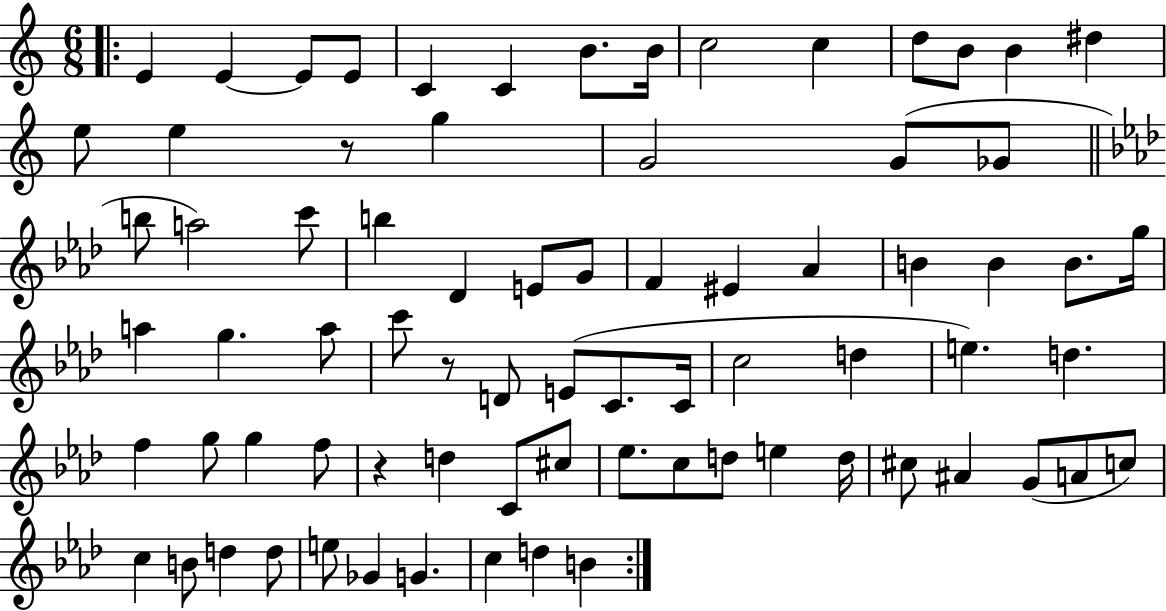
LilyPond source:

{
  \clef treble
  \numericTimeSignature
  \time 6/8
  \key c \major
  \repeat volta 2 { \bar ".|:" e'4 e'4~ e'8 e'8 | c'4 c'4 b'8. b'16 | c''2 c''4 | d''8 b'8 b'4 dis''4 | \break e''8 e''4 r8 g''4 | g'2 g'8( ges'8 | \bar "||" \break \key aes \major b''8 a''2) c'''8 | b''4 des'4 e'8 g'8 | f'4 eis'4 aes'4 | b'4 b'4 b'8. g''16 | \break a''4 g''4. a''8 | c'''8 r8 d'8 e'8( c'8. c'16 | c''2 d''4 | e''4.) d''4. | \break f''4 g''8 g''4 f''8 | r4 d''4 c'8 cis''8 | ees''8. c''8 d''8 e''4 d''16 | cis''8 ais'4 g'8( a'8 c''8) | \break c''4 b'8 d''4 d''8 | e''8 ges'4 g'4. | c''4 d''4 b'4 | }
}